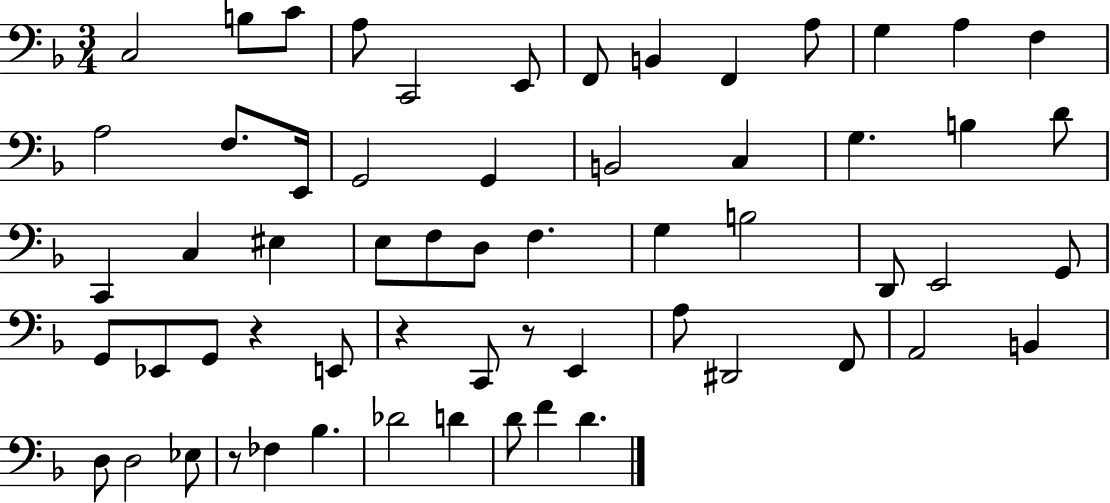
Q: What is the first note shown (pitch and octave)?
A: C3